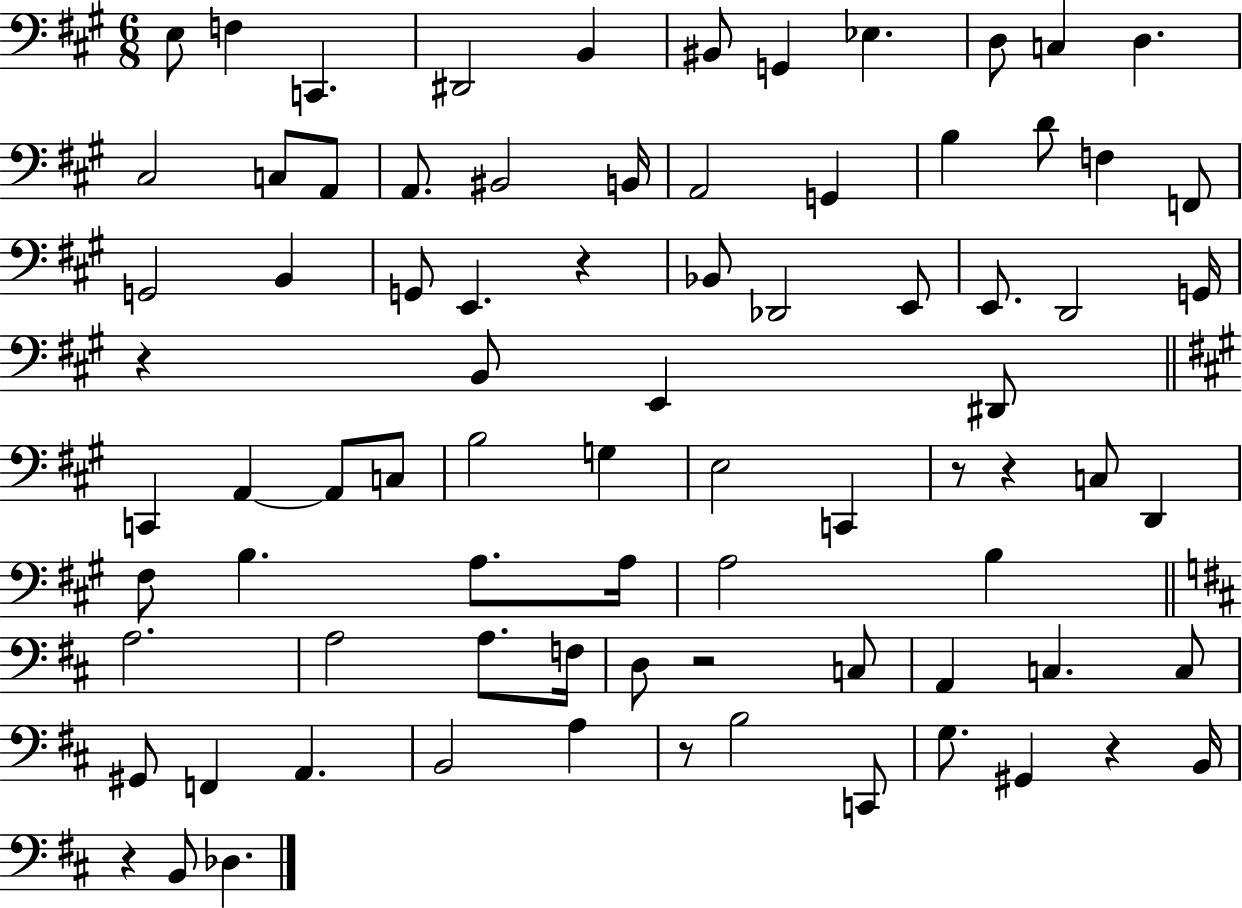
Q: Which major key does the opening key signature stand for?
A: A major